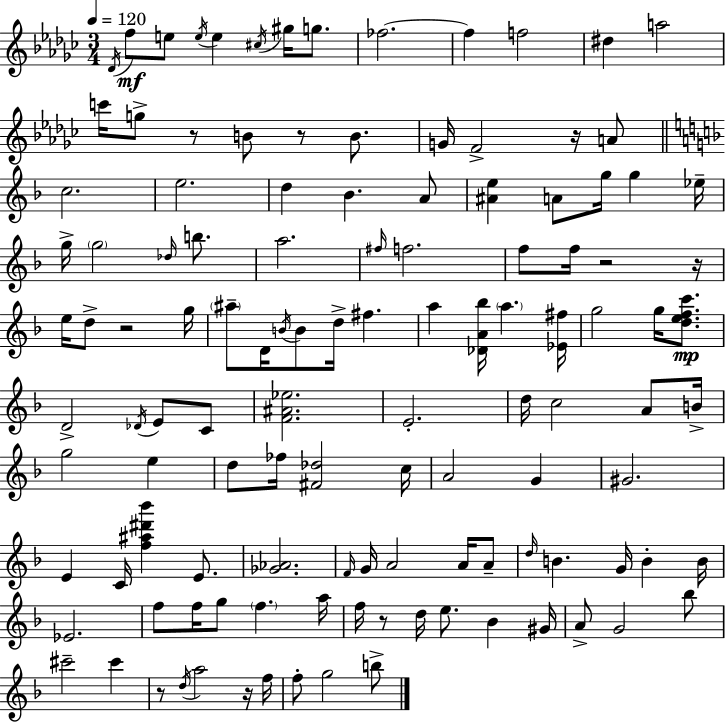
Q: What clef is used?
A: treble